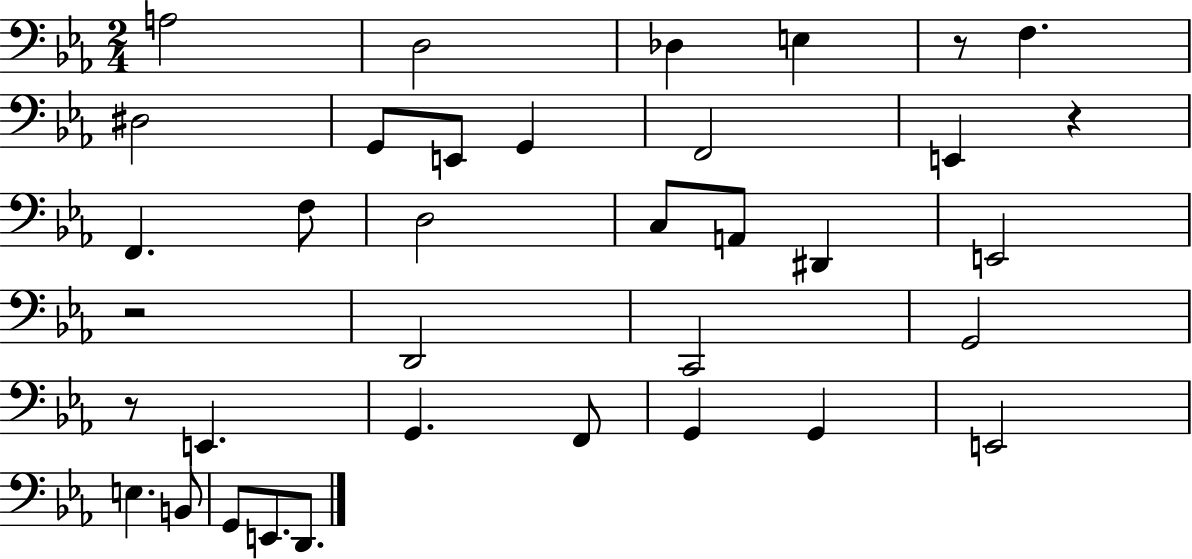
{
  \clef bass
  \numericTimeSignature
  \time 2/4
  \key ees \major
  a2 | d2 | des4 e4 | r8 f4. | \break dis2 | g,8 e,8 g,4 | f,2 | e,4 r4 | \break f,4. f8 | d2 | c8 a,8 dis,4 | e,2 | \break r2 | d,2 | c,2 | g,2 | \break r8 e,4. | g,4. f,8 | g,4 g,4 | e,2 | \break e4. b,8 | g,8 e,8. d,8. | \bar "|."
}